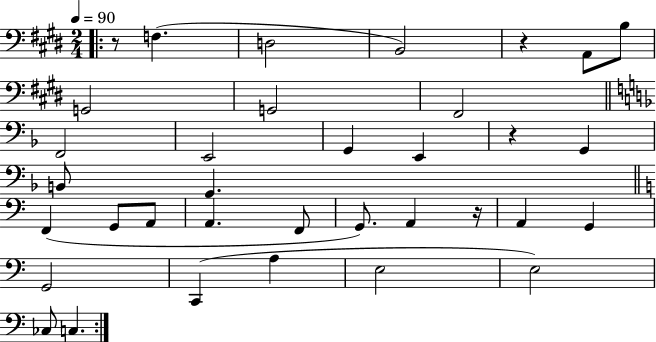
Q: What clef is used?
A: bass